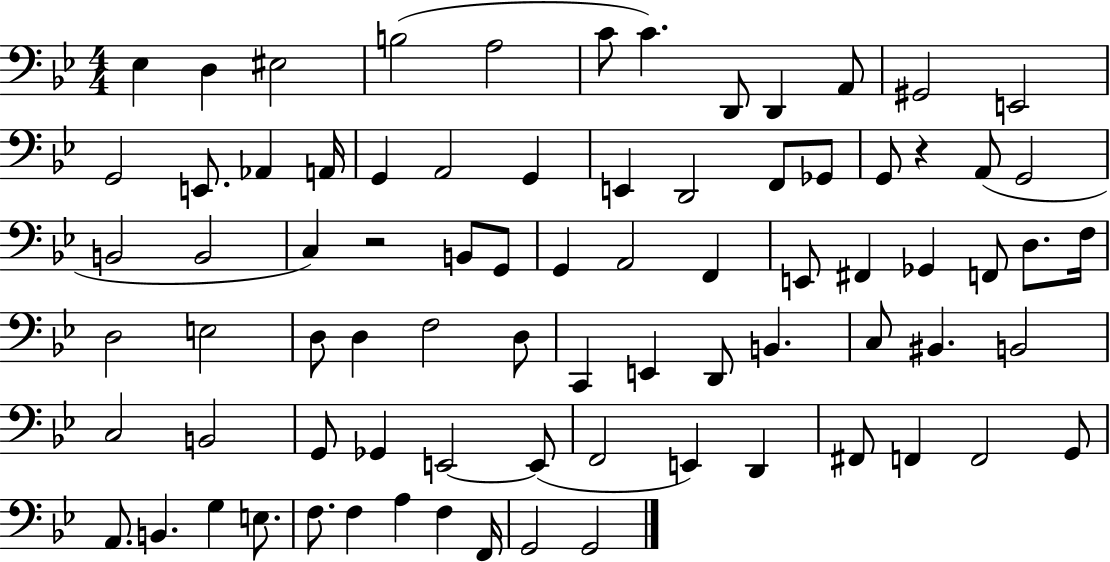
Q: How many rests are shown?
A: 2